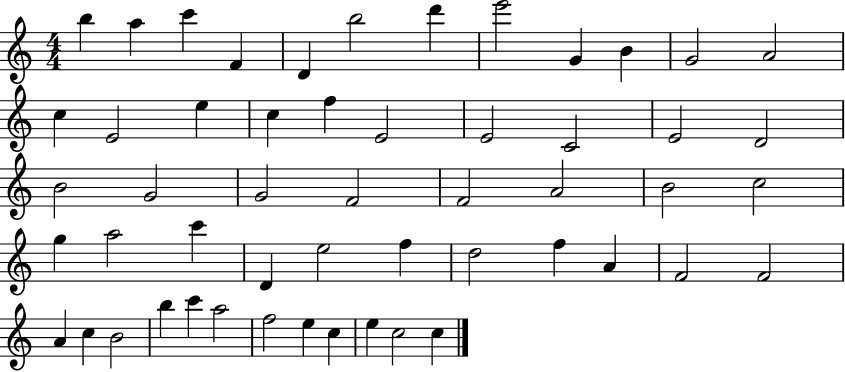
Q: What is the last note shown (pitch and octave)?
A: C5